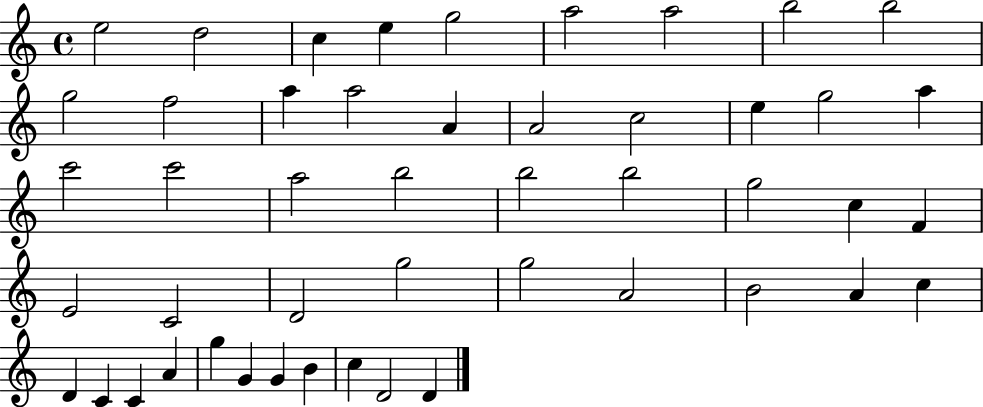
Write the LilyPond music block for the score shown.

{
  \clef treble
  \time 4/4
  \defaultTimeSignature
  \key c \major
  e''2 d''2 | c''4 e''4 g''2 | a''2 a''2 | b''2 b''2 | \break g''2 f''2 | a''4 a''2 a'4 | a'2 c''2 | e''4 g''2 a''4 | \break c'''2 c'''2 | a''2 b''2 | b''2 b''2 | g''2 c''4 f'4 | \break e'2 c'2 | d'2 g''2 | g''2 a'2 | b'2 a'4 c''4 | \break d'4 c'4 c'4 a'4 | g''4 g'4 g'4 b'4 | c''4 d'2 d'4 | \bar "|."
}